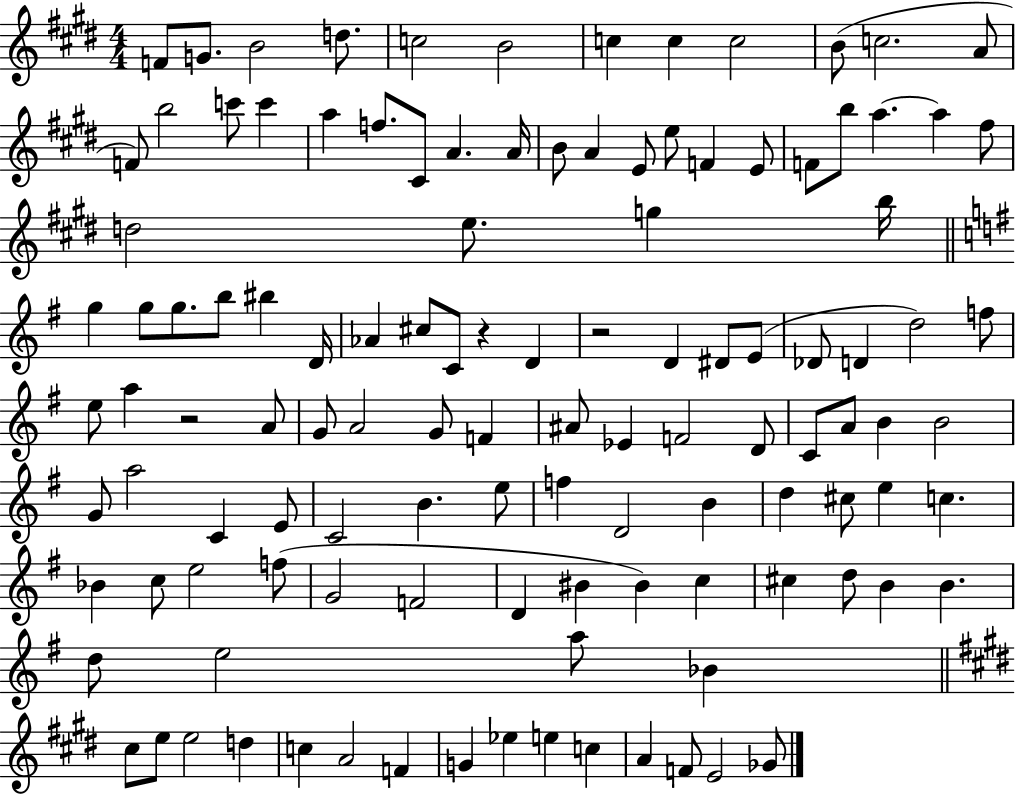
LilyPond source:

{
  \clef treble
  \numericTimeSignature
  \time 4/4
  \key e \major
  f'8 g'8. b'2 d''8. | c''2 b'2 | c''4 c''4 c''2 | b'8( c''2. a'8 | \break f'8) b''2 c'''8 c'''4 | a''4 f''8. cis'8 a'4. a'16 | b'8 a'4 e'8 e''8 f'4 e'8 | f'8 b''8 a''4.~ a''4 fis''8 | \break d''2 e''8. g''4 b''16 | \bar "||" \break \key e \minor g''4 g''8 g''8. b''8 bis''4 d'16 | aes'4 cis''8 c'8 r4 d'4 | r2 d'4 dis'8 e'8( | des'8 d'4 d''2) f''8 | \break e''8 a''4 r2 a'8 | g'8 a'2 g'8 f'4 | ais'8 ees'4 f'2 d'8 | c'8 a'8 b'4 b'2 | \break g'8 a''2 c'4 e'8 | c'2 b'4. e''8 | f''4 d'2 b'4 | d''4 cis''8 e''4 c''4. | \break bes'4 c''8 e''2 f''8( | g'2 f'2 | d'4 bis'4 bis'4) c''4 | cis''4 d''8 b'4 b'4. | \break d''8 e''2 a''8 bes'4 | \bar "||" \break \key e \major cis''8 e''8 e''2 d''4 | c''4 a'2 f'4 | g'4 ees''4 e''4 c''4 | a'4 f'8 e'2 ges'8 | \break \bar "|."
}